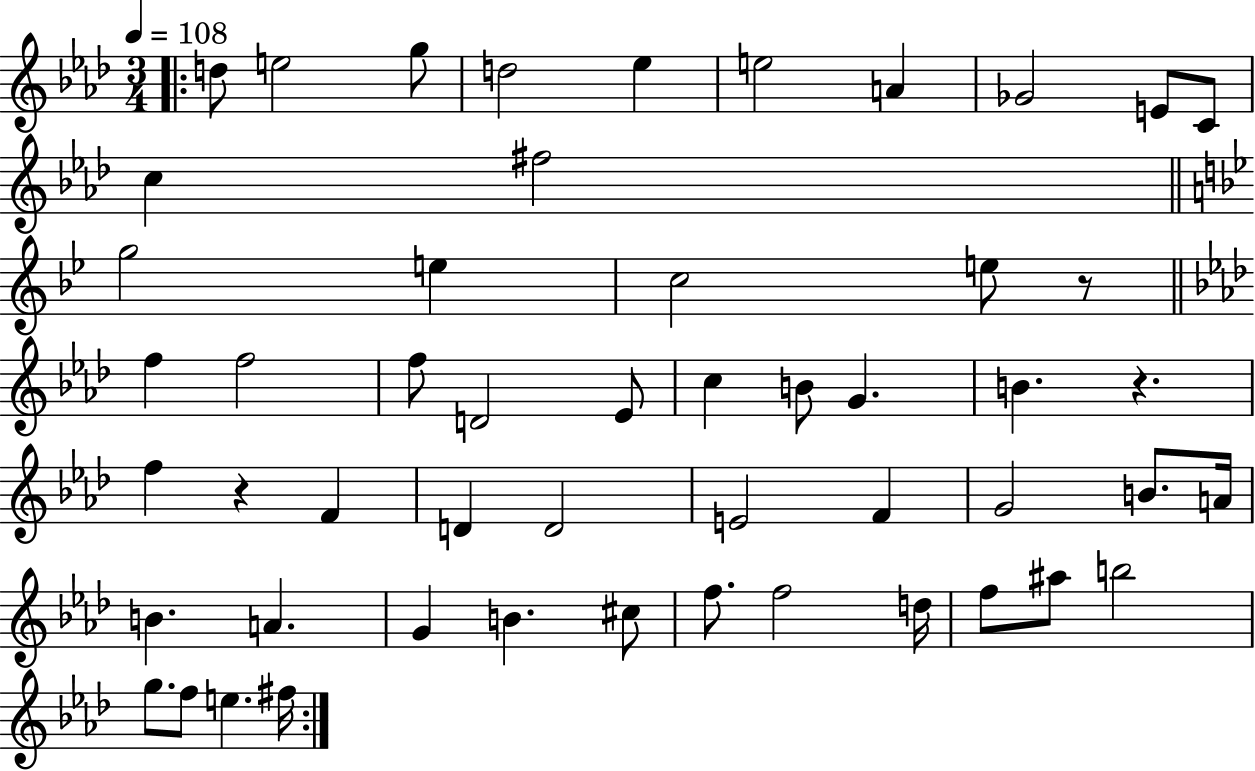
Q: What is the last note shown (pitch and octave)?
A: F#5